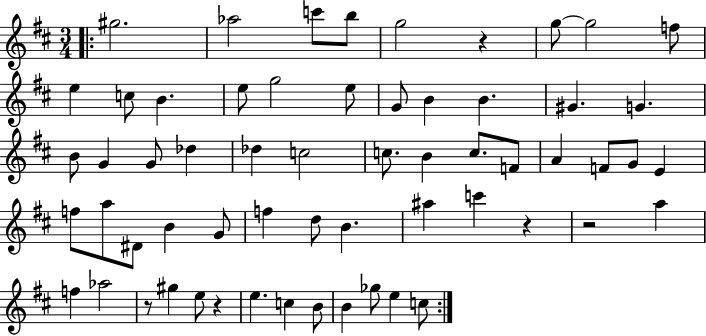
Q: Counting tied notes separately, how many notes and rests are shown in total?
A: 60